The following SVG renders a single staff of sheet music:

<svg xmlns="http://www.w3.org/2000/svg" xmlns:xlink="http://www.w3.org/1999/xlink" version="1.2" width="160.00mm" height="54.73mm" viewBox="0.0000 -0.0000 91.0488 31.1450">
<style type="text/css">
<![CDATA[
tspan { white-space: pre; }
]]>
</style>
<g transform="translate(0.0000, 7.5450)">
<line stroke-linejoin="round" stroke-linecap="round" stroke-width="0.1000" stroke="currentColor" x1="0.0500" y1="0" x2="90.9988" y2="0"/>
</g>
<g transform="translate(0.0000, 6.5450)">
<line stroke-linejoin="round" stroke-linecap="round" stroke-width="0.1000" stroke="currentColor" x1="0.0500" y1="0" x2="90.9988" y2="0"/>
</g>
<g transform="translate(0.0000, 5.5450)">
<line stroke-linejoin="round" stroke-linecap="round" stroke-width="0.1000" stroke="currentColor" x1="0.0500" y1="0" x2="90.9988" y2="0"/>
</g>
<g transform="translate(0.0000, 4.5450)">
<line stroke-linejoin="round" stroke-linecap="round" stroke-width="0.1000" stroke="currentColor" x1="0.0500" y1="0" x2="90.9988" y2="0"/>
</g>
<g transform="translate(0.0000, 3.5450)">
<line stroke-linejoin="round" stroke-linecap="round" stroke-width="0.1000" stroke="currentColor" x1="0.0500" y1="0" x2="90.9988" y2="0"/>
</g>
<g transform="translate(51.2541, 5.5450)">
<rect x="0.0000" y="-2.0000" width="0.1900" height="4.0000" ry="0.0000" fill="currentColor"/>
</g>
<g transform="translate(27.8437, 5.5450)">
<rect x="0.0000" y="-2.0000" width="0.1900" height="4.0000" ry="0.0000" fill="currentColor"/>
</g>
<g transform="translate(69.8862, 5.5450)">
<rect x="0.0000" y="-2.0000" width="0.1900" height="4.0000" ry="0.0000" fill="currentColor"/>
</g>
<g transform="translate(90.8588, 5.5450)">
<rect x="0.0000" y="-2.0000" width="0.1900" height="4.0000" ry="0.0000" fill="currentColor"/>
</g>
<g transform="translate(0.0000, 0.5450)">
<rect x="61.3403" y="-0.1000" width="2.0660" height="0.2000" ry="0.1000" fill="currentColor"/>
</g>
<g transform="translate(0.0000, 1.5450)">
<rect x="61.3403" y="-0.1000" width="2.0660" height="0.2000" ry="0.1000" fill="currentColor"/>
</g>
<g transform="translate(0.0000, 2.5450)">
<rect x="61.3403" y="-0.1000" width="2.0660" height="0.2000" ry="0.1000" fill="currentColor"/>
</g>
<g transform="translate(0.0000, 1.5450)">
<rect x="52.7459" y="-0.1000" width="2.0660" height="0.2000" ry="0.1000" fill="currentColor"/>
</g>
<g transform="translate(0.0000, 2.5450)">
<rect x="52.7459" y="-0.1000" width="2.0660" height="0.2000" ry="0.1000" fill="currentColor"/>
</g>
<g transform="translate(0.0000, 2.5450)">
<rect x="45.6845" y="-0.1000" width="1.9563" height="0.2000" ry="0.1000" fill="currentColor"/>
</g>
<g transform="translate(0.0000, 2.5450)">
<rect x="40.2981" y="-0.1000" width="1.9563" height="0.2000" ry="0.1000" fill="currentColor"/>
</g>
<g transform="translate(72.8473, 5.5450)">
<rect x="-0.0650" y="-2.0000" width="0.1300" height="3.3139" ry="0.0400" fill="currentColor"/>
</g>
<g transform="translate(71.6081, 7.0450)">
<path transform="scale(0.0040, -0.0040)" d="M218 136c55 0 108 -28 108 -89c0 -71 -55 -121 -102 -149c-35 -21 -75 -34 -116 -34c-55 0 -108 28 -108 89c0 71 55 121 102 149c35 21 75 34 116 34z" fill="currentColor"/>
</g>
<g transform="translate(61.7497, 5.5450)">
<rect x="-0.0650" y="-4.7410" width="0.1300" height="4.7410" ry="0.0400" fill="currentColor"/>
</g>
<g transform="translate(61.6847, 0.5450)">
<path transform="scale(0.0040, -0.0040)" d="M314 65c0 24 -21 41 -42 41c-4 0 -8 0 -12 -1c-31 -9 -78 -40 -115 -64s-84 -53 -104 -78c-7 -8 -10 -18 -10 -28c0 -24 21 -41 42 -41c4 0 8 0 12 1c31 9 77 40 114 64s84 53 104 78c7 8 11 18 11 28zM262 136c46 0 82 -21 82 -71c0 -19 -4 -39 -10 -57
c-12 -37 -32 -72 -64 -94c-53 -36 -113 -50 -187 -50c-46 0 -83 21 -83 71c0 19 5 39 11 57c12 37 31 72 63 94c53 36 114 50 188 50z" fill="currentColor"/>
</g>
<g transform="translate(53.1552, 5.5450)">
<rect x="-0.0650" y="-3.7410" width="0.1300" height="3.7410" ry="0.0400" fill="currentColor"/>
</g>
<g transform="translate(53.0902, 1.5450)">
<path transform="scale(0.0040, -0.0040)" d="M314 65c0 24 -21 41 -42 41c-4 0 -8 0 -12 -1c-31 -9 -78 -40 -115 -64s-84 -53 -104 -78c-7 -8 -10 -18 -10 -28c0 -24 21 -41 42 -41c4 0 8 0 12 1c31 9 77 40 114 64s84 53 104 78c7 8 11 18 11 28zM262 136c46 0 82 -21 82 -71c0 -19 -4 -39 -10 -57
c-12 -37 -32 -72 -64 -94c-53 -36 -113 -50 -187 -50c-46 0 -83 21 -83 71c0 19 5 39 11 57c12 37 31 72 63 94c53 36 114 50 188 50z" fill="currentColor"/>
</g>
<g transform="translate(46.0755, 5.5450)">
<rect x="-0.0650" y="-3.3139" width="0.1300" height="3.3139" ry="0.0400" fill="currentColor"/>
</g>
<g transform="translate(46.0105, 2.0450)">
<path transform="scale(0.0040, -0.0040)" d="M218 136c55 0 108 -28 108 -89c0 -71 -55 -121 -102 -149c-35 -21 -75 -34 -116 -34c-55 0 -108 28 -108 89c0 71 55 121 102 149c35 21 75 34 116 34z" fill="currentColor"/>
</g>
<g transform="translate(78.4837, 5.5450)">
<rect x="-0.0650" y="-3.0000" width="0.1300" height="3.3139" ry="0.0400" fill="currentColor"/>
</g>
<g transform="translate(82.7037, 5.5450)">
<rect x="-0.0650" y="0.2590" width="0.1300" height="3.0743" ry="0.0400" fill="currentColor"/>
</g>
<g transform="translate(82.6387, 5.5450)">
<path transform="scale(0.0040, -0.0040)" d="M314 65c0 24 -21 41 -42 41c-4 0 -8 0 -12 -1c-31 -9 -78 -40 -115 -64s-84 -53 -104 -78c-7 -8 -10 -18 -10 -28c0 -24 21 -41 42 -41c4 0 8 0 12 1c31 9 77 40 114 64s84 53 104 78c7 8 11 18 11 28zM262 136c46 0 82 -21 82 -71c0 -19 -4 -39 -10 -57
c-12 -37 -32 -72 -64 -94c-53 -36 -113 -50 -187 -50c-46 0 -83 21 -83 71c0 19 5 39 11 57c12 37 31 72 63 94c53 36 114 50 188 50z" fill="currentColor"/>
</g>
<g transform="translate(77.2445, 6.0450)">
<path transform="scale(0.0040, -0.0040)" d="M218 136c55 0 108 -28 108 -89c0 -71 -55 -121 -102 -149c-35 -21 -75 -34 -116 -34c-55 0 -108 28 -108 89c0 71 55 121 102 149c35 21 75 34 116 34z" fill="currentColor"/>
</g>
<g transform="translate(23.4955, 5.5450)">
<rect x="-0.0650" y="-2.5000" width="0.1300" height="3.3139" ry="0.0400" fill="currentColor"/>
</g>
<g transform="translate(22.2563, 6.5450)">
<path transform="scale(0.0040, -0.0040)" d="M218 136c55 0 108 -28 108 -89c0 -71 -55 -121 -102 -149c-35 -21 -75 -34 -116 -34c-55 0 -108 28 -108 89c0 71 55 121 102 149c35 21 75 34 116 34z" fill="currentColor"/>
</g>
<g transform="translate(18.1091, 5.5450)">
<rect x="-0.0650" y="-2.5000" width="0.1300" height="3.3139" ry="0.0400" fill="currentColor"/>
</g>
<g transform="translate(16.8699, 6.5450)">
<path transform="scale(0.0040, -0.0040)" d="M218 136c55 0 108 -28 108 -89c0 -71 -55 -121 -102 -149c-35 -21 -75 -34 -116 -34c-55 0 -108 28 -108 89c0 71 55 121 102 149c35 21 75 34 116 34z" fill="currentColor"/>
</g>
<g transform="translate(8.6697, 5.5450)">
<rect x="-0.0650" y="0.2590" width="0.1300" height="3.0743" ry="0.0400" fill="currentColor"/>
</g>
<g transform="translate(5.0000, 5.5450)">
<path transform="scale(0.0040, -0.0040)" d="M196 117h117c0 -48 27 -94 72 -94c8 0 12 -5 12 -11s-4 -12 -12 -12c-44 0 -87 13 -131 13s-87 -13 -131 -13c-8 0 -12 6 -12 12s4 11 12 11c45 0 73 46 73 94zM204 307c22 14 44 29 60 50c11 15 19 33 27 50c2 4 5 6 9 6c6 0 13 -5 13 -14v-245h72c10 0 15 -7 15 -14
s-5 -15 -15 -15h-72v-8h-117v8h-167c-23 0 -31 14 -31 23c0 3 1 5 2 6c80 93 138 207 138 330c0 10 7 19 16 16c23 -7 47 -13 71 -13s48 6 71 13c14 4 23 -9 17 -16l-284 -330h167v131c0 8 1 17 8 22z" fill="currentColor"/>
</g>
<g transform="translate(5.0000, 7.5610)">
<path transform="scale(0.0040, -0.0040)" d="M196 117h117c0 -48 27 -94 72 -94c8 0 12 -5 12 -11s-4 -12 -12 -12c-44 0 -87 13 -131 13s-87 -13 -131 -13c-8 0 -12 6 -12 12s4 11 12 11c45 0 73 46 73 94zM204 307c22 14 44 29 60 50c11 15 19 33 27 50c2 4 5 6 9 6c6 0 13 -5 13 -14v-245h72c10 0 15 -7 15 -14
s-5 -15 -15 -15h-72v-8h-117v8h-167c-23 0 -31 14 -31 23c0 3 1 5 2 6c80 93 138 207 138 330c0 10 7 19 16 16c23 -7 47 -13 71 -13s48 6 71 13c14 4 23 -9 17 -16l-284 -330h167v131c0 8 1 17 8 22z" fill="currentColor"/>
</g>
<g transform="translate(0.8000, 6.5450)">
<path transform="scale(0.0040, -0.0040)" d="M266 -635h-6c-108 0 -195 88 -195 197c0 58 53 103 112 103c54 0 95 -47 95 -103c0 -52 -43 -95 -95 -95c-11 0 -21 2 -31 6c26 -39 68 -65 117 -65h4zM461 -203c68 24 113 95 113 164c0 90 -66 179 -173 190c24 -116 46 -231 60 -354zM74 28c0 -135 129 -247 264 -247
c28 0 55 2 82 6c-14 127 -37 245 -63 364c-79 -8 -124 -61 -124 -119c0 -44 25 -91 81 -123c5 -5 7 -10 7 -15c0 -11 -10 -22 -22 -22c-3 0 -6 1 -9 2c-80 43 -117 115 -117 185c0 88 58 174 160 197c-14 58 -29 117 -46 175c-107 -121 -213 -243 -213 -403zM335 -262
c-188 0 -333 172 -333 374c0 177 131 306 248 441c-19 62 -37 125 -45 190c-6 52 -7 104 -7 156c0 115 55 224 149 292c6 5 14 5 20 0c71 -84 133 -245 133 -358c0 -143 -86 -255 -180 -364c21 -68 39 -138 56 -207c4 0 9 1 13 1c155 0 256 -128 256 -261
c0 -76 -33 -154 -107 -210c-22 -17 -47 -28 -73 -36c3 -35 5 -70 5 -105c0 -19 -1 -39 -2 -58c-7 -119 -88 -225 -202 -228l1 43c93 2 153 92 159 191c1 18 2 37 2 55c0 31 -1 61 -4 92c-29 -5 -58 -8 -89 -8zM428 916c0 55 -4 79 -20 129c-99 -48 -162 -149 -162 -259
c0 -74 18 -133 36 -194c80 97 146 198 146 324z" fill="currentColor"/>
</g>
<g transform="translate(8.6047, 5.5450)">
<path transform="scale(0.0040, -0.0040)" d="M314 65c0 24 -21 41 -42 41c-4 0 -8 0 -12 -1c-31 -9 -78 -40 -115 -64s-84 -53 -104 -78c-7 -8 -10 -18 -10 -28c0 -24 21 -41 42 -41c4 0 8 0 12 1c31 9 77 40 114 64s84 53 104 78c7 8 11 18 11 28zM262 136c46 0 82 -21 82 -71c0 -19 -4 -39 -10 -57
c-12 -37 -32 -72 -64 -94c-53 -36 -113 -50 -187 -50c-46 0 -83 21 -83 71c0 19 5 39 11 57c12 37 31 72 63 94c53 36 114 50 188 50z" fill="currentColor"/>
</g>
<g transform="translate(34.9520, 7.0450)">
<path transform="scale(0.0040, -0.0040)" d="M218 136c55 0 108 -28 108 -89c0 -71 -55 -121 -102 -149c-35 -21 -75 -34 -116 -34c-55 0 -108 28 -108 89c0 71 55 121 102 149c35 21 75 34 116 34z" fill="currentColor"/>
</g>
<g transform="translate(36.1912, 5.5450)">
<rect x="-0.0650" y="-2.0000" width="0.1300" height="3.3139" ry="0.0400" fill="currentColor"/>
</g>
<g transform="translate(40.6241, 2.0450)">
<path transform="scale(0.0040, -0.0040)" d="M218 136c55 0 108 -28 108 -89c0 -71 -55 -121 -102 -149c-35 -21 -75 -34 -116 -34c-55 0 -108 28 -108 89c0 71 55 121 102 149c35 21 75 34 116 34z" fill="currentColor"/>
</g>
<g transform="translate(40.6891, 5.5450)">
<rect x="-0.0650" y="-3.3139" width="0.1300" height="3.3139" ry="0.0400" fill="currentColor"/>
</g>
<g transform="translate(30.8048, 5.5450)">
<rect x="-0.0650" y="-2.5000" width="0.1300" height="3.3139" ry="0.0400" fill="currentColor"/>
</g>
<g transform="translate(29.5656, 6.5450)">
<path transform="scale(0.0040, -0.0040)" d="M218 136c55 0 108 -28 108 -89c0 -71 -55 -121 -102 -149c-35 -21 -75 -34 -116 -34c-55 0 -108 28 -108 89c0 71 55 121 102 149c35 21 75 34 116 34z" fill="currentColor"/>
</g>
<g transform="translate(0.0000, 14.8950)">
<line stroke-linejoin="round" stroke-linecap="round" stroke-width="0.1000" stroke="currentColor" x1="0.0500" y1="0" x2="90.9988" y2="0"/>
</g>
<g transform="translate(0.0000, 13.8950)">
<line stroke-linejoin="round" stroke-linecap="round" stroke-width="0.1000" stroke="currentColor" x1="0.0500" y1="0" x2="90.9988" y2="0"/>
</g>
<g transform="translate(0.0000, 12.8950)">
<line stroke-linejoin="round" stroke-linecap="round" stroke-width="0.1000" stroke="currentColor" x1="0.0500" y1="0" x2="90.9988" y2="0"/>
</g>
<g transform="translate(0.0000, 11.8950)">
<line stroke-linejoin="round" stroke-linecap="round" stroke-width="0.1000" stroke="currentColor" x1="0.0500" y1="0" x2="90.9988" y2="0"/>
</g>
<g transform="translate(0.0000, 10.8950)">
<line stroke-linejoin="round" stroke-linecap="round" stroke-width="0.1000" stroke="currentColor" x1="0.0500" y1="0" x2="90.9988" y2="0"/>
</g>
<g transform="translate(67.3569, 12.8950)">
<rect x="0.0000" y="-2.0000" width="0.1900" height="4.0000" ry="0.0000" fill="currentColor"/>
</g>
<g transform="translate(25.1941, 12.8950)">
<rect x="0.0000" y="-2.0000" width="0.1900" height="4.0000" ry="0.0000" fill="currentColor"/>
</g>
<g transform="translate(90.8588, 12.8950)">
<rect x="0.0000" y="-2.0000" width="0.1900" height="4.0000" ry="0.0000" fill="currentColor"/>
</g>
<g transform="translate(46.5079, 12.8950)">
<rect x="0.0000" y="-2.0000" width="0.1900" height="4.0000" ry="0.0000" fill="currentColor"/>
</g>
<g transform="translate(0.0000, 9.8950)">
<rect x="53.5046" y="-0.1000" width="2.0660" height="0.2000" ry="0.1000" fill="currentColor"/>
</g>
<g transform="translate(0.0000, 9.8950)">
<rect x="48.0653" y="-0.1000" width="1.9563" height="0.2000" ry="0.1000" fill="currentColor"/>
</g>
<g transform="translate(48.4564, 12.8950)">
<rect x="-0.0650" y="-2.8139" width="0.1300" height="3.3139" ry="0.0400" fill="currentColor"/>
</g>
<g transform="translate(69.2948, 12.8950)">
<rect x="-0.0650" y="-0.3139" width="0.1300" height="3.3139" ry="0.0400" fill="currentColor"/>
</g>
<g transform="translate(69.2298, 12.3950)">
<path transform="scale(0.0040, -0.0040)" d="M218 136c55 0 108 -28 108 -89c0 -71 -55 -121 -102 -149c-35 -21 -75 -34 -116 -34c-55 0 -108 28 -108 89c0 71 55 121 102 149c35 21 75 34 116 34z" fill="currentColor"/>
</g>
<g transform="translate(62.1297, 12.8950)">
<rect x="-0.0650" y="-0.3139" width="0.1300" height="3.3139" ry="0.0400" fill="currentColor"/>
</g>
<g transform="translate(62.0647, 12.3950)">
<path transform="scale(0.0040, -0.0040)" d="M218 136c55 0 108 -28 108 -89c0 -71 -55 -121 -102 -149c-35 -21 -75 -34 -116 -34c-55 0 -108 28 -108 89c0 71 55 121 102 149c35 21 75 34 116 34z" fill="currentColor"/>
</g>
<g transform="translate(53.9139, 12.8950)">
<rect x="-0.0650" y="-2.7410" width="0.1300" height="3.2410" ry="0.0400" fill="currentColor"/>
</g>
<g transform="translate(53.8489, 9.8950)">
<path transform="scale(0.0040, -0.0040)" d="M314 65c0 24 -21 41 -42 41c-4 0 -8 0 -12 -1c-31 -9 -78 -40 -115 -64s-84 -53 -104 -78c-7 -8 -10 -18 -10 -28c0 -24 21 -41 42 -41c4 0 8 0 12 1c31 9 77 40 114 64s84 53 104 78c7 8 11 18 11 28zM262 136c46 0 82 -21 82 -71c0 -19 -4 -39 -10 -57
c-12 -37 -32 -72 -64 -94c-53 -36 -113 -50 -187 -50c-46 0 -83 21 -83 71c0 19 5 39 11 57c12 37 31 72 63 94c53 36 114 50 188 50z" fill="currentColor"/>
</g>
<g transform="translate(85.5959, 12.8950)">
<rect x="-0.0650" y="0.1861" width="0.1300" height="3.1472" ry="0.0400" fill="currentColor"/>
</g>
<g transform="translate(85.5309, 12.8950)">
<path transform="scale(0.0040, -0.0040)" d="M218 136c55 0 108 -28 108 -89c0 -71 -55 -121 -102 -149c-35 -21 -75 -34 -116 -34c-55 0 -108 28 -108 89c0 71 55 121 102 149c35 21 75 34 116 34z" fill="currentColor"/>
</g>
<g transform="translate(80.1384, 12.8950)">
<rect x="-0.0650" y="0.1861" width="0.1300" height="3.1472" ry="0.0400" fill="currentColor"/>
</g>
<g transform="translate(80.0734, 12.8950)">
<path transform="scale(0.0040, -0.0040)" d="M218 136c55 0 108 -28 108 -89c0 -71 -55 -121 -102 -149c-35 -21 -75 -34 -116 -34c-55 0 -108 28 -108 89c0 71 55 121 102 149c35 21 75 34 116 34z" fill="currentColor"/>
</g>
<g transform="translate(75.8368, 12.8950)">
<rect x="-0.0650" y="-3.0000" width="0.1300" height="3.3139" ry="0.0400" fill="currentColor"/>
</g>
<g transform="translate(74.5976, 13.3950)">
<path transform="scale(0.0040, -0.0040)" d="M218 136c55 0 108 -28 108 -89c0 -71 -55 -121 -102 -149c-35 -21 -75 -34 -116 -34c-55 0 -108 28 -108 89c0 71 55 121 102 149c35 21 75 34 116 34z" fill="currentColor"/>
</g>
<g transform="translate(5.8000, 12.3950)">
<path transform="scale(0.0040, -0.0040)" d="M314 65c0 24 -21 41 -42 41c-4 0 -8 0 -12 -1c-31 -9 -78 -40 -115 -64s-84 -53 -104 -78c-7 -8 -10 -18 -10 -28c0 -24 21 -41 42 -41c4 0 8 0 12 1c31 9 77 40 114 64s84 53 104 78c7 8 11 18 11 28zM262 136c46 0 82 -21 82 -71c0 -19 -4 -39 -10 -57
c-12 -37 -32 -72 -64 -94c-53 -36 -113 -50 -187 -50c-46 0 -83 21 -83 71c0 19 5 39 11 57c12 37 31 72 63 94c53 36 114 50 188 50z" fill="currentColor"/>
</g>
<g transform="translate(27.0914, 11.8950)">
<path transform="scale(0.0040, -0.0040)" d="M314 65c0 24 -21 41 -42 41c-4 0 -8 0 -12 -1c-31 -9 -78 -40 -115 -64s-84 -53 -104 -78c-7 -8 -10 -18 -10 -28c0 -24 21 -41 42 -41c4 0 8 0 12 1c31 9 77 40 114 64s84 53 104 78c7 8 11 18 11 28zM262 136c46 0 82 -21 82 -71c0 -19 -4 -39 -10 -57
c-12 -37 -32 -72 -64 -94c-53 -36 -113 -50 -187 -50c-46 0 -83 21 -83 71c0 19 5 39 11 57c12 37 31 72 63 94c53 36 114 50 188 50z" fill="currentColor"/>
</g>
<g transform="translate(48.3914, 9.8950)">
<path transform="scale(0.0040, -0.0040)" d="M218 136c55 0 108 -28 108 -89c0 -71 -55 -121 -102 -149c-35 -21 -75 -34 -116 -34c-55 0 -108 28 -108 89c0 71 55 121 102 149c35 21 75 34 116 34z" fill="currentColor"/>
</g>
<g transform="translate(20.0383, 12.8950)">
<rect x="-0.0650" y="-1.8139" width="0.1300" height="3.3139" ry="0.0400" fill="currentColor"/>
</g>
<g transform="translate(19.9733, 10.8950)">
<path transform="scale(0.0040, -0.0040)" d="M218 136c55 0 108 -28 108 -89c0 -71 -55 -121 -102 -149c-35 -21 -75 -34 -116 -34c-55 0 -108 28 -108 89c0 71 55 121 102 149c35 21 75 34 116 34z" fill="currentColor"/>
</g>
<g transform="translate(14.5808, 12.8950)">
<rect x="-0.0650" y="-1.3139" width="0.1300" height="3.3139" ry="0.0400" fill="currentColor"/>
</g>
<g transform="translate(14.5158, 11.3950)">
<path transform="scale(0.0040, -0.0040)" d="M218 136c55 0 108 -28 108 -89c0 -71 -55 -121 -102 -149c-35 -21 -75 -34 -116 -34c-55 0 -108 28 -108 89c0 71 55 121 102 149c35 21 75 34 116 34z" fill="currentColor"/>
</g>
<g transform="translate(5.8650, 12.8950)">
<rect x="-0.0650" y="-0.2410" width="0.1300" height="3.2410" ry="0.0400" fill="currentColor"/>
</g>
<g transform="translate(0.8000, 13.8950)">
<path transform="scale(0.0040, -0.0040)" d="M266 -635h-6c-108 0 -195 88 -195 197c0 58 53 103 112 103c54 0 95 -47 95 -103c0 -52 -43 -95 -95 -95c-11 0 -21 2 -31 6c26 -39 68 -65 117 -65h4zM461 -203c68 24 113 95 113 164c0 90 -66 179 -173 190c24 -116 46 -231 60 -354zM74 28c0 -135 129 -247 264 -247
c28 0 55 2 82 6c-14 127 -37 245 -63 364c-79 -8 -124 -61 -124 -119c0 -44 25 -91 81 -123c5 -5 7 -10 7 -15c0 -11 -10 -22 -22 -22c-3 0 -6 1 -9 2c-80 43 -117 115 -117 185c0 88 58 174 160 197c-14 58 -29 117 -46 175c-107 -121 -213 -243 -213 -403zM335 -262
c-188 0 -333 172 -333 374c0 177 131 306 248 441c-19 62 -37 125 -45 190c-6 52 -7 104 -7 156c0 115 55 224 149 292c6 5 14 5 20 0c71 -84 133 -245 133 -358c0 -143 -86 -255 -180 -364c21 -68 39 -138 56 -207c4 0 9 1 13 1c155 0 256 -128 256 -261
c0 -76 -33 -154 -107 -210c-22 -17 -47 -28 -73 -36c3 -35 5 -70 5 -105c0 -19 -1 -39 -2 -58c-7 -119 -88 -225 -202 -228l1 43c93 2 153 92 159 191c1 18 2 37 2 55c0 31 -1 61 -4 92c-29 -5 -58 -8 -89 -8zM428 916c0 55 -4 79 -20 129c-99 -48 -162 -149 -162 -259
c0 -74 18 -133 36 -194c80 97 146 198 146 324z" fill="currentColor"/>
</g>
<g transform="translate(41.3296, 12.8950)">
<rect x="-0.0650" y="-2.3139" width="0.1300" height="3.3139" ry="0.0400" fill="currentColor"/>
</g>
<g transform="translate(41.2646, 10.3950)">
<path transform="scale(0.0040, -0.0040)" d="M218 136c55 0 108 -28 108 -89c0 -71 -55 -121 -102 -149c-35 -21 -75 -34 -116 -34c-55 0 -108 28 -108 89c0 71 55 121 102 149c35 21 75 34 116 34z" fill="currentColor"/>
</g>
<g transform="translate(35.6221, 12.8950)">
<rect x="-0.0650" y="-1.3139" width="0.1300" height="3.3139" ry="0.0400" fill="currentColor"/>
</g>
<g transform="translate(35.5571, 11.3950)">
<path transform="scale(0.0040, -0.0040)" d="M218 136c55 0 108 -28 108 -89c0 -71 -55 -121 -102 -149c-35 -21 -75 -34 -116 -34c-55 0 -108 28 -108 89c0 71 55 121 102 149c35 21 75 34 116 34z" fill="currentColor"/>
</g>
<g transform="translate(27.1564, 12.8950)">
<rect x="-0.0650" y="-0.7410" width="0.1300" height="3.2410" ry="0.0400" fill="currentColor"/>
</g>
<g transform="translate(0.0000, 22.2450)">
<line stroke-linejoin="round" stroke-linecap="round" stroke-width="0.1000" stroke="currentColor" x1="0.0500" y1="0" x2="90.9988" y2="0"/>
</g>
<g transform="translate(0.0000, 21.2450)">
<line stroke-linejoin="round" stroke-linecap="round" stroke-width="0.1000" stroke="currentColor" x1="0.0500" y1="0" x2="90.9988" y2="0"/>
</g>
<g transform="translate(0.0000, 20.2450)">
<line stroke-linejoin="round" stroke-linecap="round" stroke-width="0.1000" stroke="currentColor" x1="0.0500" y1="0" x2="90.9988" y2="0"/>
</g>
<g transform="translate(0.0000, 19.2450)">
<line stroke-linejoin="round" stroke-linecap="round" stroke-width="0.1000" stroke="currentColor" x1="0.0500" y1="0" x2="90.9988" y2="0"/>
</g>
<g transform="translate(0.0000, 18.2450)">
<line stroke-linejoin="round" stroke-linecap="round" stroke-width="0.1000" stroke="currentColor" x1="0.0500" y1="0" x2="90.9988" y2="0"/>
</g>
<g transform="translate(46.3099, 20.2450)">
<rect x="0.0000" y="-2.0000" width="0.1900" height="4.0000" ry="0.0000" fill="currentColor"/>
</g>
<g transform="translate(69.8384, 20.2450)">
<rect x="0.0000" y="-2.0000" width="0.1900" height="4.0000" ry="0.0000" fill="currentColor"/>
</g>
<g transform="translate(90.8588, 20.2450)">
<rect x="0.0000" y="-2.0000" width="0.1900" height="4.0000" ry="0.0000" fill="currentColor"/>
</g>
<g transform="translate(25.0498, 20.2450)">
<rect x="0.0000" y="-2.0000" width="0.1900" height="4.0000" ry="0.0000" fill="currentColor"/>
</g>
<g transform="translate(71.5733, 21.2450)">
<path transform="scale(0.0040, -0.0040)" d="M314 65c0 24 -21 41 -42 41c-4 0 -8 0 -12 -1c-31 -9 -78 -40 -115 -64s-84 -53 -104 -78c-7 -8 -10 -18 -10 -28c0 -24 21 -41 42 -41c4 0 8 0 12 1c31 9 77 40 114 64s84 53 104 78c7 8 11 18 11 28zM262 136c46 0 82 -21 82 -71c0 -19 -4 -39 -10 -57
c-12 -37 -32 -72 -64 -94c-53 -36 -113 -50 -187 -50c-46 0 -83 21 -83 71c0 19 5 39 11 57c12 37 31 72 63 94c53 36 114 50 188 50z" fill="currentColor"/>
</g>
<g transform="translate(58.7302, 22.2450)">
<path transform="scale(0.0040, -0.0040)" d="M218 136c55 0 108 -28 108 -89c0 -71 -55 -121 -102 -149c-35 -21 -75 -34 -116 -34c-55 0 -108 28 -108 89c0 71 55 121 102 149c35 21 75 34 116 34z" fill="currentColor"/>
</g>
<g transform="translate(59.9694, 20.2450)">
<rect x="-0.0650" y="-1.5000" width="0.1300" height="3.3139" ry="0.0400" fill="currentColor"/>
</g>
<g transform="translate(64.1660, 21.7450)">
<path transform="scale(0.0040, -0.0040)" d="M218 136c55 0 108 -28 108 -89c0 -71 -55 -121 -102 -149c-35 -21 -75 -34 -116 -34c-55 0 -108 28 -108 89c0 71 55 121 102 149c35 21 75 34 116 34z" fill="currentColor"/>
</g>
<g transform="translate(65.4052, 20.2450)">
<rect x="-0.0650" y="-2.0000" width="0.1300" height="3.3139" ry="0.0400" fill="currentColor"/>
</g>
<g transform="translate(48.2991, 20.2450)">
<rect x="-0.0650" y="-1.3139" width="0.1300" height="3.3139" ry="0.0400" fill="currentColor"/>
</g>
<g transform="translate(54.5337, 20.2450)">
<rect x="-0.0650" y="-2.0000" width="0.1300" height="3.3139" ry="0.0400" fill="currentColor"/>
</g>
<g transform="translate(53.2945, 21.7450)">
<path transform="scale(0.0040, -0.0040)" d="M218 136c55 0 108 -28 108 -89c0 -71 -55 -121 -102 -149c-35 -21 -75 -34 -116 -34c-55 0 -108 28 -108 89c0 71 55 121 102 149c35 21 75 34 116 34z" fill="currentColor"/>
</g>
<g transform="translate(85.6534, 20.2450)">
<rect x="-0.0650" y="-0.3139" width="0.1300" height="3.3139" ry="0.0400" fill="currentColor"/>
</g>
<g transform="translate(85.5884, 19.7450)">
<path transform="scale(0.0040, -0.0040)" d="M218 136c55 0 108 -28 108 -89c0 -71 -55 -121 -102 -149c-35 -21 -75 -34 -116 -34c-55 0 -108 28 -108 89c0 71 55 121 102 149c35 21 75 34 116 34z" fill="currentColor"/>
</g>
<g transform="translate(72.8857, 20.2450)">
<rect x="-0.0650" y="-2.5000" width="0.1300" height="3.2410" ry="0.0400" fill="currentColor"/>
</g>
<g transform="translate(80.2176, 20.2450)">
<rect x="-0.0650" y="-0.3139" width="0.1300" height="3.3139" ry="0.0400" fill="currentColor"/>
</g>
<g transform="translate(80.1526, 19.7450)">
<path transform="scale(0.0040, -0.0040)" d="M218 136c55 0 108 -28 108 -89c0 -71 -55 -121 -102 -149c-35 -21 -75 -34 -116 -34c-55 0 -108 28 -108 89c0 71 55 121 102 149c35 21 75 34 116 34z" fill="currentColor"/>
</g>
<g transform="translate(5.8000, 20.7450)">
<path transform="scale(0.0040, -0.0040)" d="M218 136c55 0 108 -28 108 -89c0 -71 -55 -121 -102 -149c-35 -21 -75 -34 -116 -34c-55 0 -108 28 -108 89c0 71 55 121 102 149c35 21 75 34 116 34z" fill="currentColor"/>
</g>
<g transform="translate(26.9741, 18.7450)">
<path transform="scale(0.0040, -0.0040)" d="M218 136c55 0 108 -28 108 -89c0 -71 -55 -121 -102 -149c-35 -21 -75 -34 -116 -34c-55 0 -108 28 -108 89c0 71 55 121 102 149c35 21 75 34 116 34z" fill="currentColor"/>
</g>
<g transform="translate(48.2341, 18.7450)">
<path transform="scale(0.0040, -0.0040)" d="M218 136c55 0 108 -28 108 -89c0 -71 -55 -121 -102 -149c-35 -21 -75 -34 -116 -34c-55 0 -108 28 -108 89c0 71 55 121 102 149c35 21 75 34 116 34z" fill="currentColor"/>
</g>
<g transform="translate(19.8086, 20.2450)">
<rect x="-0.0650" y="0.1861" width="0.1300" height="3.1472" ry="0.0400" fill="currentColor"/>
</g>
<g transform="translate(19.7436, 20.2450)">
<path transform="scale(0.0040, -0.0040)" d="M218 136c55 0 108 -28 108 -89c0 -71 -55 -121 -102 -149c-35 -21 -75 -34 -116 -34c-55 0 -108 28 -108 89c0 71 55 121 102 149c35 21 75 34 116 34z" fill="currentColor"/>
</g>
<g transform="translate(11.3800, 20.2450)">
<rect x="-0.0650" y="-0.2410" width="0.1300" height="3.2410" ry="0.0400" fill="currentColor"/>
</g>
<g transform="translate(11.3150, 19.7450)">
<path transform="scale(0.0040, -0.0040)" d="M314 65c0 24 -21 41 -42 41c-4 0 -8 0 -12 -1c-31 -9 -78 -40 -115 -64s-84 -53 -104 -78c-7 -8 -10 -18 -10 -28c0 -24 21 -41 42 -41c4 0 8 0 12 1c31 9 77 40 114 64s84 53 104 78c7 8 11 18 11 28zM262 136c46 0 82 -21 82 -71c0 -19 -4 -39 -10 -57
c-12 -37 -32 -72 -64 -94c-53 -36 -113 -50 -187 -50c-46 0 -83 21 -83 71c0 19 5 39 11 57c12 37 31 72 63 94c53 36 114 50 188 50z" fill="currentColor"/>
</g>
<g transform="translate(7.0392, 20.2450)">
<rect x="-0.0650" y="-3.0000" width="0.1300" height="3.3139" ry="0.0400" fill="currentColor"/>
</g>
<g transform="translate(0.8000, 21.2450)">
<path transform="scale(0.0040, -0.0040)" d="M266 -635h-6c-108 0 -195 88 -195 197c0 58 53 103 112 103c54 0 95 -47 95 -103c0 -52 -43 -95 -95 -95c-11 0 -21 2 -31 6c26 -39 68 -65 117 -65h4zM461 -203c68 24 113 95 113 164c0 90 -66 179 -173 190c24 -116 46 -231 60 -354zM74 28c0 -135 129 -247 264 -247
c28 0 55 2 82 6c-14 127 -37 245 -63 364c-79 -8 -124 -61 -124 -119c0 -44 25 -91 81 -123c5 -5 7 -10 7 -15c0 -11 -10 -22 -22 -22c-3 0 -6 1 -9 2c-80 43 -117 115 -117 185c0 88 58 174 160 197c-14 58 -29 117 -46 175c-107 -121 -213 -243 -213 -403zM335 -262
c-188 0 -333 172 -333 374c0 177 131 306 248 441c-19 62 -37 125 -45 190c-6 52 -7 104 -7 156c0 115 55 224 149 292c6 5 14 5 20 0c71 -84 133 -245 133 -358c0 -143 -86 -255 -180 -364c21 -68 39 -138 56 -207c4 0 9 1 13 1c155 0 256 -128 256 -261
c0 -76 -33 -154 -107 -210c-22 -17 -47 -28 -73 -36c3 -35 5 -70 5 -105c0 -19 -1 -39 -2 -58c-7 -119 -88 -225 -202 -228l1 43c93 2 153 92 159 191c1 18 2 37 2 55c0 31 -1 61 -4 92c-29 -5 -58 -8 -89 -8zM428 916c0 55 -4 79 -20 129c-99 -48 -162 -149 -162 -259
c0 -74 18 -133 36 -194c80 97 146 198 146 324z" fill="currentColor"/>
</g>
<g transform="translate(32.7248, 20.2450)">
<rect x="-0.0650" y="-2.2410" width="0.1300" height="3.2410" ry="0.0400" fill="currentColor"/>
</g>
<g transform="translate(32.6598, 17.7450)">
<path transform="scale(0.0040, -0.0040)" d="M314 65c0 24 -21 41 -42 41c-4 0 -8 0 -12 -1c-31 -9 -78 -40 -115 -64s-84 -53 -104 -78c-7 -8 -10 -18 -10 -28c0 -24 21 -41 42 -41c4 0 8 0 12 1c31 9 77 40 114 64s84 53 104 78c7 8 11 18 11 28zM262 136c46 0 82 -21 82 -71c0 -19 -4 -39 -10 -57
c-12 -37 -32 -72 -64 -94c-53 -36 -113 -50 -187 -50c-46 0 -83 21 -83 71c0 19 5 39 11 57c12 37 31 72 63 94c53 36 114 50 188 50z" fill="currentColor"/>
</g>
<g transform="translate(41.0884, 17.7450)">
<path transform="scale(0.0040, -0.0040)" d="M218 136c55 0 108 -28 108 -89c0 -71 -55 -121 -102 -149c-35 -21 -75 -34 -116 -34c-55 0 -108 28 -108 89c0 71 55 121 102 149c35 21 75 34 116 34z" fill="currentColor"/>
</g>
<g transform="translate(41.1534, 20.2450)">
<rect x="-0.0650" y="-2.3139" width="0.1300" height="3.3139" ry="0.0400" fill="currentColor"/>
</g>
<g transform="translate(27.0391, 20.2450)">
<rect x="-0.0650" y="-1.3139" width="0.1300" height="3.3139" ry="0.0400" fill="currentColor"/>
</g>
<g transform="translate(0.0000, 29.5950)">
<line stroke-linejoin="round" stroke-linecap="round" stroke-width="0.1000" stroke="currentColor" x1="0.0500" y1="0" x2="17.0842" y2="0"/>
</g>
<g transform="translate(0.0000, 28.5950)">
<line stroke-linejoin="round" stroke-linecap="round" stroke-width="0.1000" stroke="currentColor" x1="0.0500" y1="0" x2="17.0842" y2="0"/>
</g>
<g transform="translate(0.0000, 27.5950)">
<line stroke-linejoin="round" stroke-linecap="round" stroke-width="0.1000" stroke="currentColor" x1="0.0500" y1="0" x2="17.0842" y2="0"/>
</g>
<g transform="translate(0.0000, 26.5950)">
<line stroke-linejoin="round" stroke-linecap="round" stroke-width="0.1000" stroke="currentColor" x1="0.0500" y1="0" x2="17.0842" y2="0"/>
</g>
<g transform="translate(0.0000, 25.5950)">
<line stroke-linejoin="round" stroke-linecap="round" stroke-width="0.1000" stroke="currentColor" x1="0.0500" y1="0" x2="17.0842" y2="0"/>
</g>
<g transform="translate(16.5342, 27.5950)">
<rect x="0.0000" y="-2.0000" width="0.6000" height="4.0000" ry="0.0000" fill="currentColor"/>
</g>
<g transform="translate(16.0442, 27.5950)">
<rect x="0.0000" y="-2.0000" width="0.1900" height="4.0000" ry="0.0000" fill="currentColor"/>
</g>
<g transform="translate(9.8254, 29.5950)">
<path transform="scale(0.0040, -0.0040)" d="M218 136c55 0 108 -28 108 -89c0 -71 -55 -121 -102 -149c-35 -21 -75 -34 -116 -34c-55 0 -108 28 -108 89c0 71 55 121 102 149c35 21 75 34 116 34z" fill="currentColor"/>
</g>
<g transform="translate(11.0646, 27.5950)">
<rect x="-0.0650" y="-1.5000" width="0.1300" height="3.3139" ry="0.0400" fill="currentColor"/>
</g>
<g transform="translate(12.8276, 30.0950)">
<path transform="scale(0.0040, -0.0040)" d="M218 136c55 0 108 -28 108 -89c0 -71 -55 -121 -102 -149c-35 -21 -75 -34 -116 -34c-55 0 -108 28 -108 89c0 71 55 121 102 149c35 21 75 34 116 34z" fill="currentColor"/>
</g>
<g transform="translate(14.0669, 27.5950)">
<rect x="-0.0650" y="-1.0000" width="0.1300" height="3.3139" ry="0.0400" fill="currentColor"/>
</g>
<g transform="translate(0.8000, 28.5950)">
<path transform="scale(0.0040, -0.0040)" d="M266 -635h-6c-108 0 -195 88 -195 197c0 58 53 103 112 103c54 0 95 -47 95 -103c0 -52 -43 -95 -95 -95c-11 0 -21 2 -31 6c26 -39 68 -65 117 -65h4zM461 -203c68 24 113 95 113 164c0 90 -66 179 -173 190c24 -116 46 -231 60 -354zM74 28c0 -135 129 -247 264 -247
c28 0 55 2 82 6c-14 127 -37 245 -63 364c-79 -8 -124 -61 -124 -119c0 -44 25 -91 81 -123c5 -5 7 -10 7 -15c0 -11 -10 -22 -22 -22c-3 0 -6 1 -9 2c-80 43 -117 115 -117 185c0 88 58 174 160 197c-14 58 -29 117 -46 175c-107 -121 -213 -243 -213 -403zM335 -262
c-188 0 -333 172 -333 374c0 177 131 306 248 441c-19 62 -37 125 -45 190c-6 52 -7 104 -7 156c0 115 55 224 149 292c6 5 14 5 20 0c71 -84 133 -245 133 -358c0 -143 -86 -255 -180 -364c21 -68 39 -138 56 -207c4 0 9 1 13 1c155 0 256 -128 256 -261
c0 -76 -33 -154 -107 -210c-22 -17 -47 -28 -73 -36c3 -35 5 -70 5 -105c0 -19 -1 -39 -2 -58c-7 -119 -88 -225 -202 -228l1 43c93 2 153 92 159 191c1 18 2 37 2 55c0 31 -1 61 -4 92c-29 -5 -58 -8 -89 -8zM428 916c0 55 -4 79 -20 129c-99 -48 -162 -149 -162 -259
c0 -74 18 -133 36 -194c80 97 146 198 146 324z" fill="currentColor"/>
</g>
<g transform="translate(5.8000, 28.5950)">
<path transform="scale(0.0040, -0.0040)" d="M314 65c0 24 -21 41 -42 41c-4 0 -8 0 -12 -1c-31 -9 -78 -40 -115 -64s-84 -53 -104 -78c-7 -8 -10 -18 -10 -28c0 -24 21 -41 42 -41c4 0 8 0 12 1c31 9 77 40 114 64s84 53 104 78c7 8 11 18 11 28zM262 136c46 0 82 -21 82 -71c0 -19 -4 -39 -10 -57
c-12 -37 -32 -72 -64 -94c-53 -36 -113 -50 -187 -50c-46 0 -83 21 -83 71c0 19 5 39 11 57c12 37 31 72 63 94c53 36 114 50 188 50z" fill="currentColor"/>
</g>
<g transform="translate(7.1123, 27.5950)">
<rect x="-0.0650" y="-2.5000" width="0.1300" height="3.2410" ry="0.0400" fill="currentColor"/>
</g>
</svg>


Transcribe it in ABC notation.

X:1
T:
M:4/4
L:1/8
K:C
B4 G2 G2 | G2 F2 b2 b2 | c'4 e'4 | F2 A2 B4 |
c4 e2 f2 | d4 e2 g2 | a2 a4 c2 | c2 A2 B2 B2 |
A2 c4 B2 | e2 g4 g2 | e2 F2 E2 F2 | G4 c2 c2 |
G4 E2 D2 |]